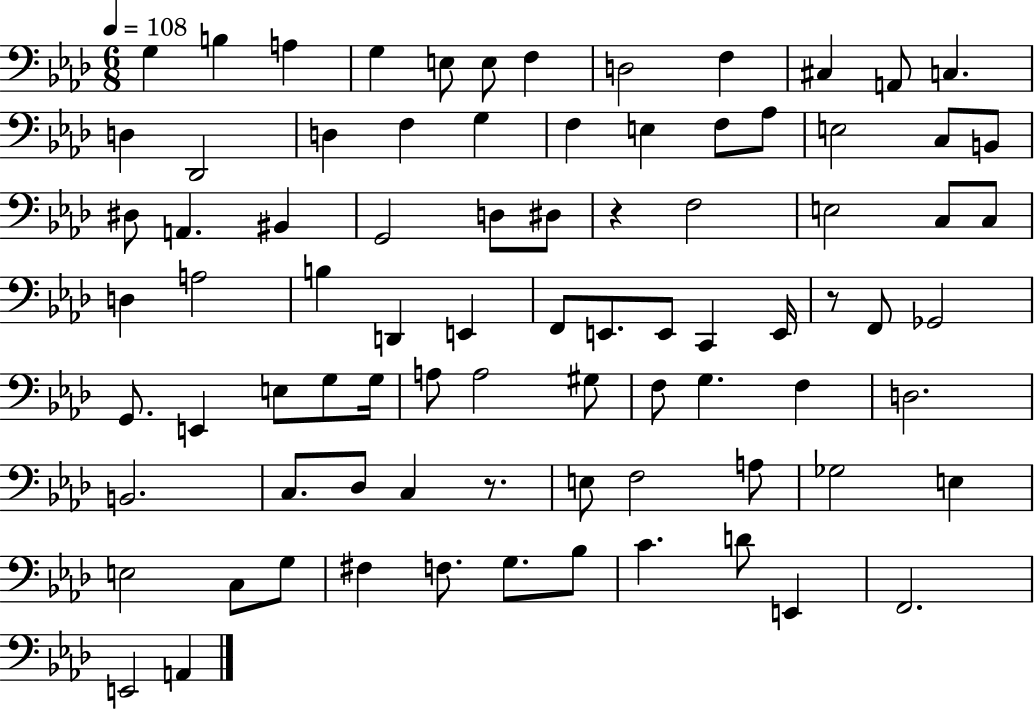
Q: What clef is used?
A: bass